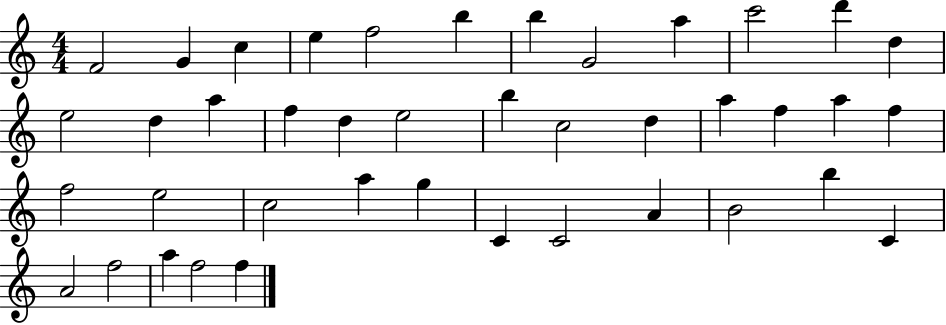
F4/h G4/q C5/q E5/q F5/h B5/q B5/q G4/h A5/q C6/h D6/q D5/q E5/h D5/q A5/q F5/q D5/q E5/h B5/q C5/h D5/q A5/q F5/q A5/q F5/q F5/h E5/h C5/h A5/q G5/q C4/q C4/h A4/q B4/h B5/q C4/q A4/h F5/h A5/q F5/h F5/q